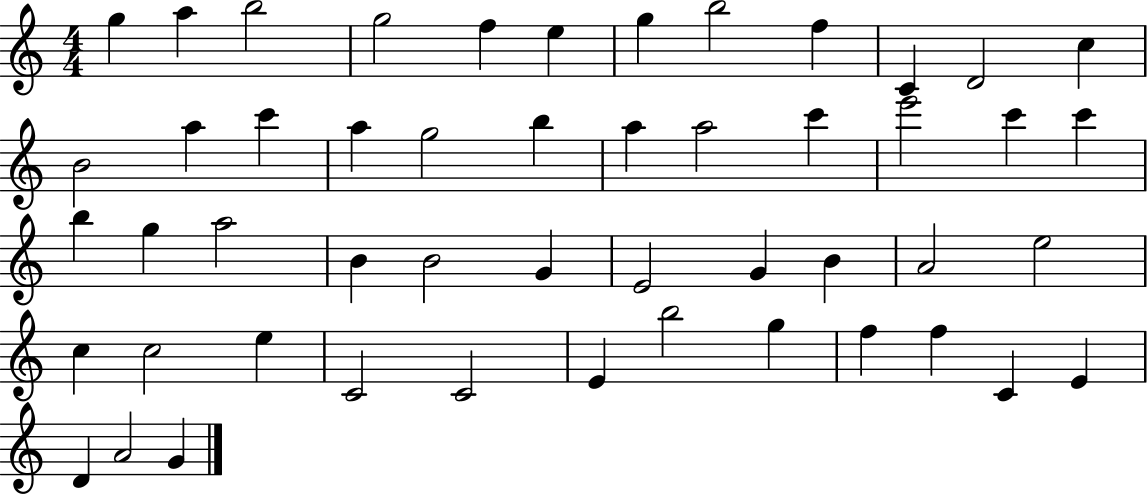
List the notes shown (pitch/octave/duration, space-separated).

G5/q A5/q B5/h G5/h F5/q E5/q G5/q B5/h F5/q C4/q D4/h C5/q B4/h A5/q C6/q A5/q G5/h B5/q A5/q A5/h C6/q E6/h C6/q C6/q B5/q G5/q A5/h B4/q B4/h G4/q E4/h G4/q B4/q A4/h E5/h C5/q C5/h E5/q C4/h C4/h E4/q B5/h G5/q F5/q F5/q C4/q E4/q D4/q A4/h G4/q